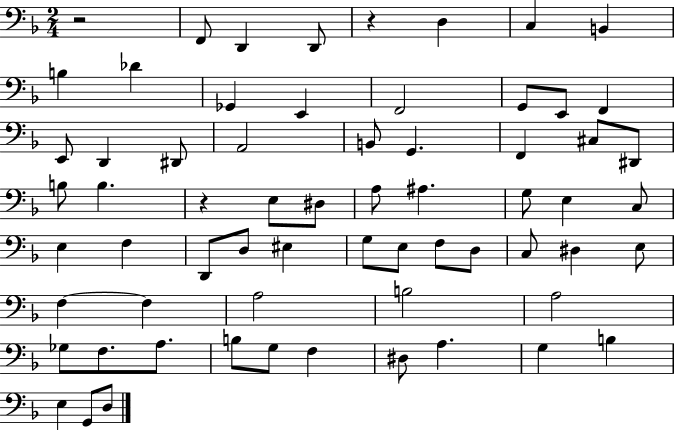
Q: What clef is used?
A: bass